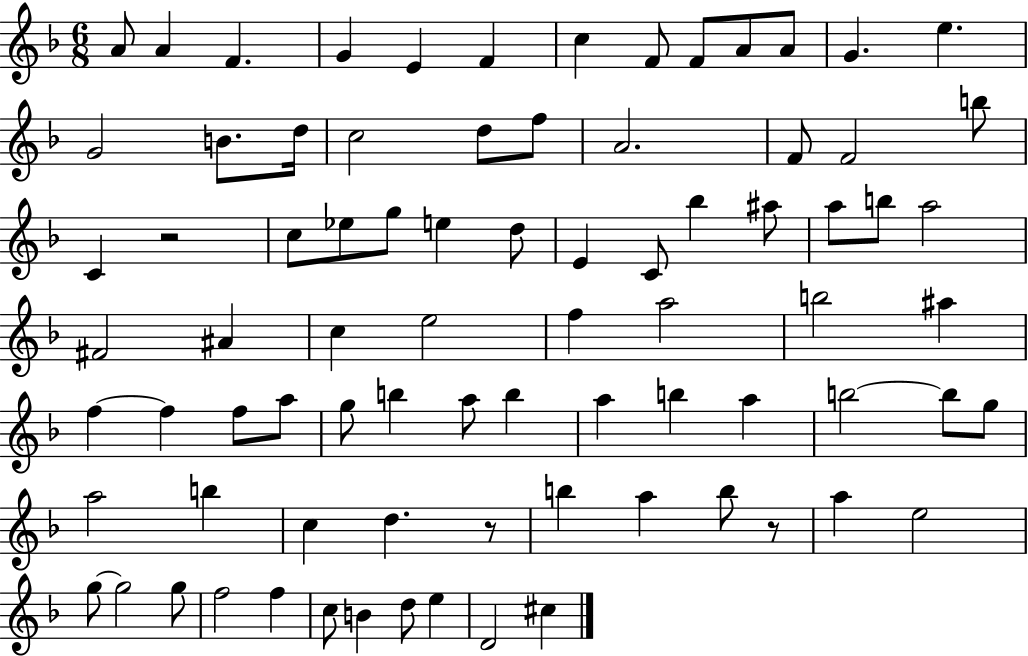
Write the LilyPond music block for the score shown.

{
  \clef treble
  \numericTimeSignature
  \time 6/8
  \key f \major
  a'8 a'4 f'4. | g'4 e'4 f'4 | c''4 f'8 f'8 a'8 a'8 | g'4. e''4. | \break g'2 b'8. d''16 | c''2 d''8 f''8 | a'2. | f'8 f'2 b''8 | \break c'4 r2 | c''8 ees''8 g''8 e''4 d''8 | e'4 c'8 bes''4 ais''8 | a''8 b''8 a''2 | \break fis'2 ais'4 | c''4 e''2 | f''4 a''2 | b''2 ais''4 | \break f''4~ f''4 f''8 a''8 | g''8 b''4 a''8 b''4 | a''4 b''4 a''4 | b''2~ b''8 g''8 | \break a''2 b''4 | c''4 d''4. r8 | b''4 a''4 b''8 r8 | a''4 e''2 | \break g''8~ g''2 g''8 | f''2 f''4 | c''8 b'4 d''8 e''4 | d'2 cis''4 | \break \bar "|."
}